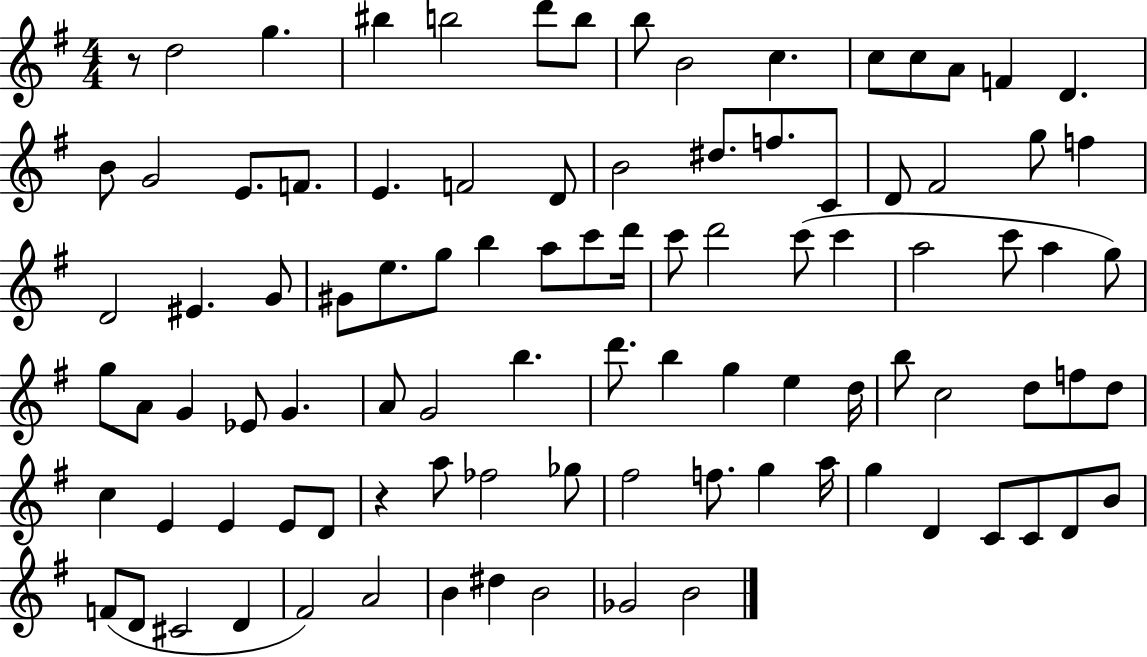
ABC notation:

X:1
T:
M:4/4
L:1/8
K:G
z d4 g3 | ^b2 =b4 d' =b | b B4 c3 | c c A =F2 D3 |
B G4 E3/2 =F3/2 | E3 =F4 D | B4 ^d3/2 =f3/2 C | D F4 g =f2 |
D4 ^E3 G | ^G e3/2 =g b2 a c' d'/2 | c' d'4 (c' c'2 | a4 c' a2 g) |
g A G2 _E G3 | A G4 b3 | d'3/2 b2 g2 e2 d/2 | b c4 d =f d |
c2 E2 E2 E D | z2 a _f4 _g | f4 =f3/2 g2 a/2 | g2 D2 C C D B |
(=F D ^C4 D2 | F4) A4 | B2 ^d2 B4 | _G4 B4 |]